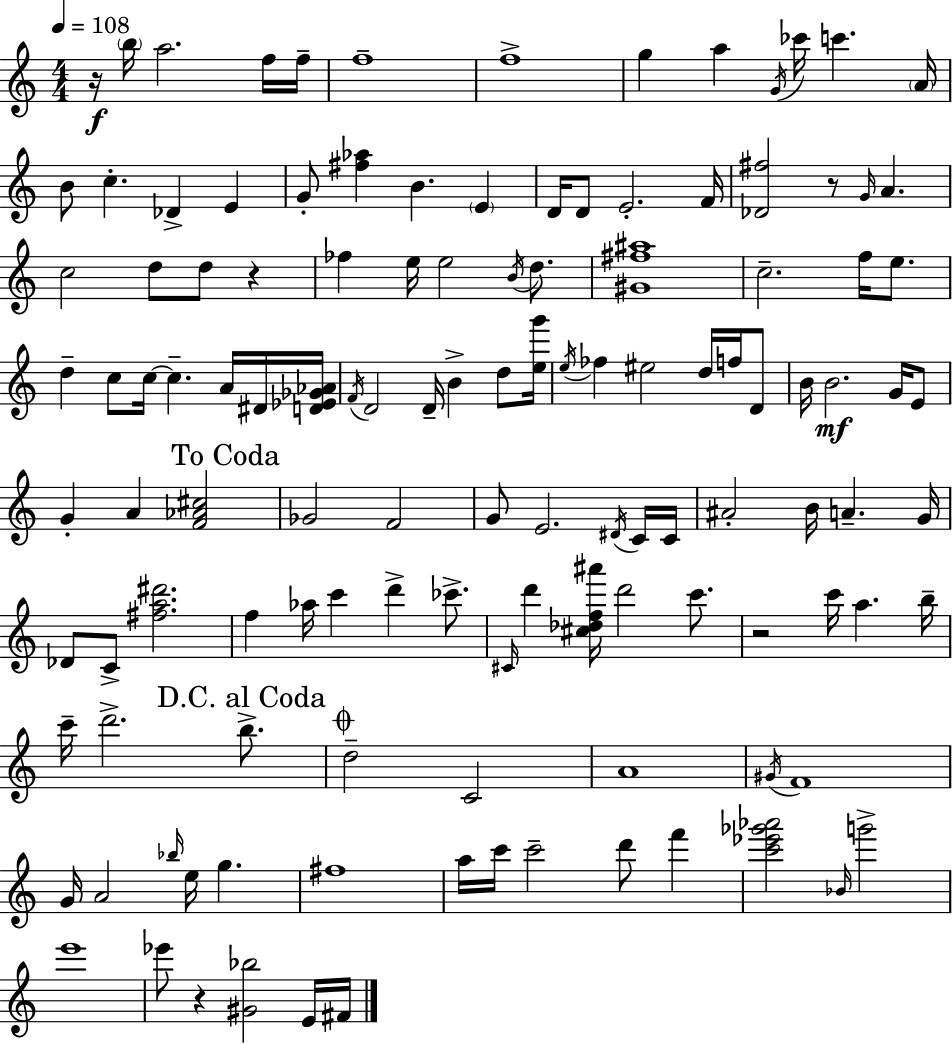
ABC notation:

X:1
T:
M:4/4
L:1/8
Q:1/4=108
K:C
!f!z/2 b/2 a6 f/2 !tenuto!f/2 | !tenuto!f8 | !accent!f8 | g2 a2 {/G/2} _c'/2 =c'3 A/2 |
B .c3 !accent!_D2 E2 | .G [^f_a]2 B3 E2 | D/2 D .E6 F/2 | [_D^f]4 z {G/2} A3 |
c4 d d z2 | _f2 e/2 e4 {/B/2} d3/2 | [^G^f^a]8 | !tenuto!c6 f/2 e3/2 |
!tenuto!d2 c c/2- !tenuto!c3 A/2 ^D/2 [=D_E_G_A]/2 | {/F/2} D4 !tenuto!D/2 !accent!B2 d [eg']/2 | {/e/2} _f2 ^e4 d/2 =f/2 D | B/2 !mf!B6 G/2 E |
.G2 A2 [F_A^c]4 "^To Coda"| _G4 F4 | G E6 {/^D/2} C/2 C/2 | .^A4 B/2 !tenuto!=A3 G/2 |
_D !accent!C [^fa^d']6 | f2 _a/2 c'2 !accent!d'2 !accent!_c'3/2 | {^C/2} d'2 [^c_df^a']/2 =d'4 =c'3/2 | z4 c'/2 a3 !tenuto!b/2 |
!tenuto!c'/2 !accent!d'6 !accent!b3/2 "^D.C. al Coda"| !coda!!tenuto!d4 C4 | A8 | {/^G/2} F8 |
G/2 A4 {_b/2} e/2 g3 | ^f8 | a/2 c'/2 !tenuto!c'4 d' f'2 | [c'_e'_g'_a']4 {_B/2} !accent!=g'4 |
e'8 | _e' z2 [^G_b]4 =E/2 ^F/2 |]